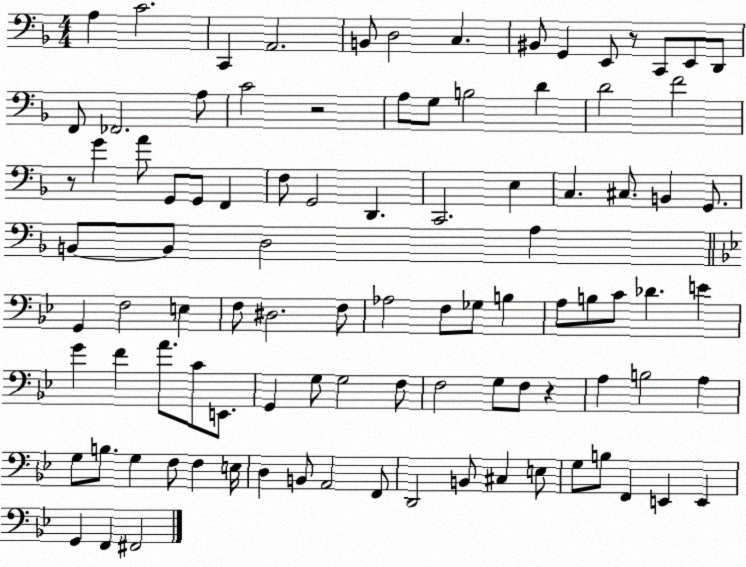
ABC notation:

X:1
T:
M:4/4
L:1/8
K:F clef=bass
A,2 C6 | C,,2 A,,6 | =B,, D,4 C,3 | ^B,, G,,2 E,, z C,, E,, D,, |
F,, _F,,6 A, | C4 z4 | A, G, =B,4 D2 | D4 F4 |
z G2 A G,, G,, F,,2 | F, G,,4 D,,3 | C,,6 E,2 | C,3 ^C,3/2 =B,,2 G,,3/2 |
=B,,- =B,, D,4 A,2 ||
K:Gm clef=bass
G,,2 F,4 =E,2 | F, ^D,6 F, | _A,4 F, _G, =B,2 | A, =B, C _D3 =E2 |
G2 F2 A3/2 C =E,,3/2 | G,,2 G, G,4 F, | F,4 G, F, z2 | A,2 =B,4 A,2 |
G, =B,3/2 G,2 F, F,2 =E,/2 | D,2 =B,, A,,4 F,, | D,,4 =B,, ^C,2 =E, | G, =B, F,,2 =E,,2 =E,,2 |
G,,2 F,,2 ^F,,4 |]